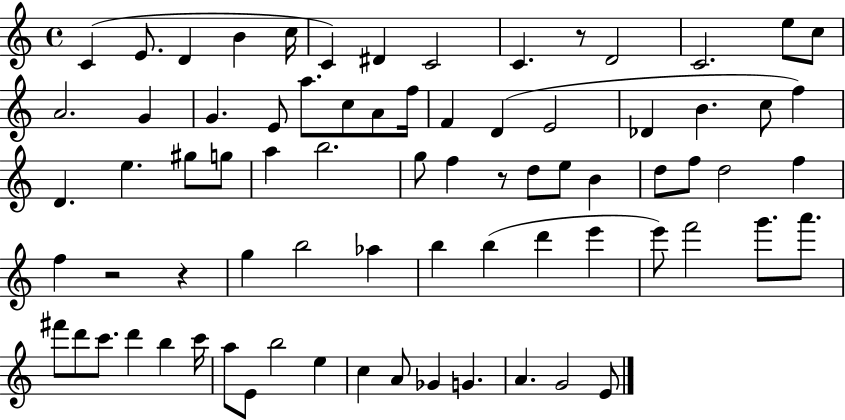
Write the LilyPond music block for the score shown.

{
  \clef treble
  \time 4/4
  \defaultTimeSignature
  \key c \major
  c'4( e'8. d'4 b'4 c''16 | c'4) dis'4 c'2 | c'4. r8 d'2 | c'2. e''8 c''8 | \break a'2. g'4 | g'4. e'8 a''8. c''8 a'8 f''16 | f'4 d'4( e'2 | des'4 b'4. c''8 f''4) | \break d'4. e''4. gis''8 g''8 | a''4 b''2. | g''8 f''4 r8 d''8 e''8 b'4 | d''8 f''8 d''2 f''4 | \break f''4 r2 r4 | g''4 b''2 aes''4 | b''4 b''4( d'''4 e'''4 | e'''8) f'''2 g'''8. a'''8. | \break fis'''8 d'''8 c'''8. d'''4 b''4 c'''16 | a''8 e'8 b''2 e''4 | c''4 a'8 ges'4 g'4. | a'4. g'2 e'8 | \break \bar "|."
}